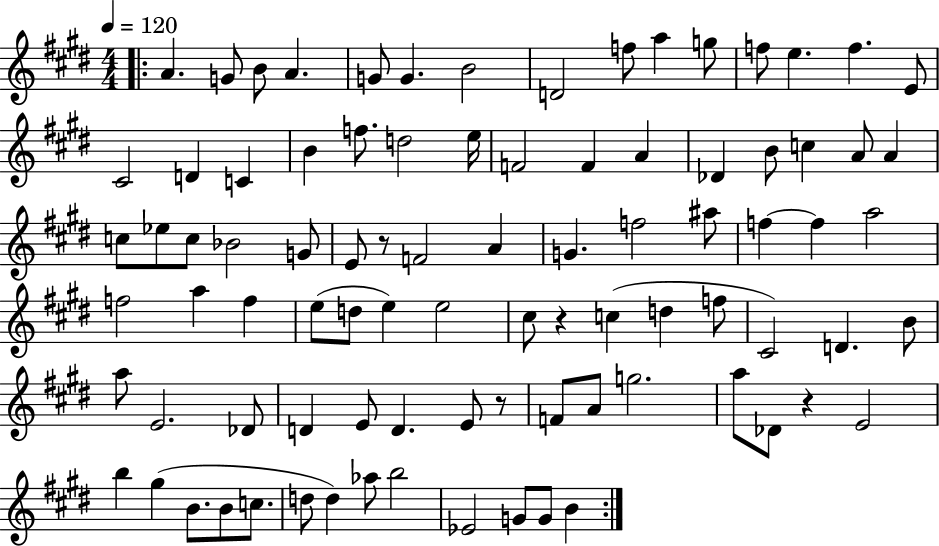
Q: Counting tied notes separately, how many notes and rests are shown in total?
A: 88